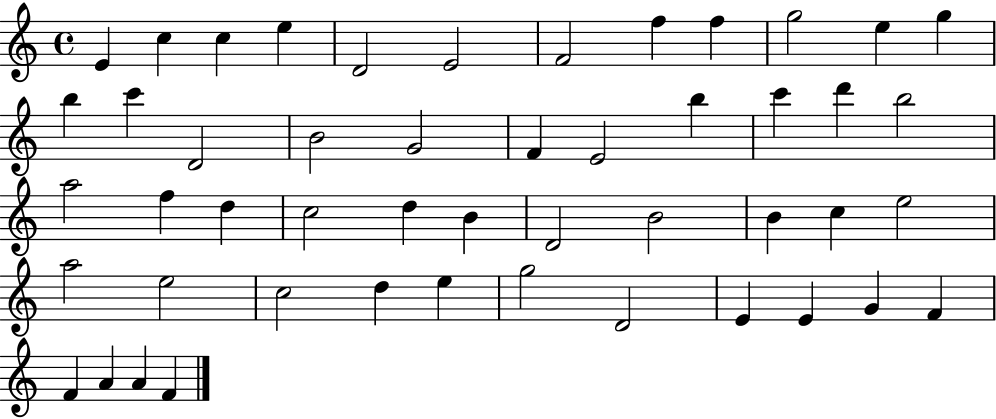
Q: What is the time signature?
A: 4/4